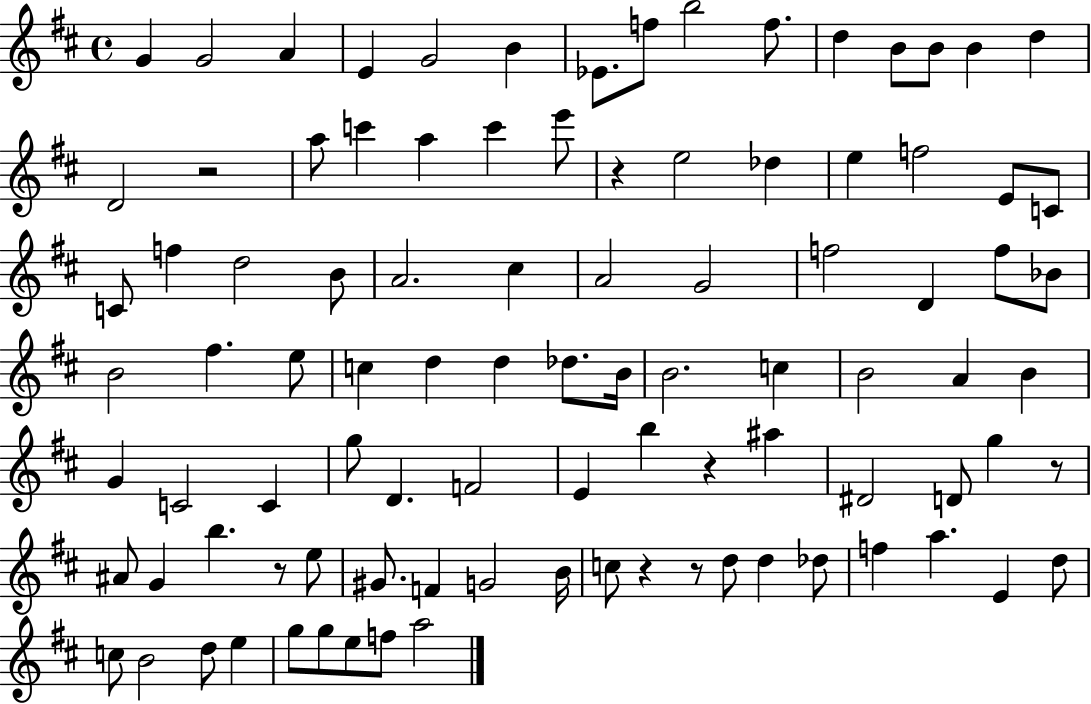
G4/q G4/h A4/q E4/q G4/h B4/q Eb4/e. F5/e B5/h F5/e. D5/q B4/e B4/e B4/q D5/q D4/h R/h A5/e C6/q A5/q C6/q E6/e R/q E5/h Db5/q E5/q F5/h E4/e C4/e C4/e F5/q D5/h B4/e A4/h. C#5/q A4/h G4/h F5/h D4/q F5/e Bb4/e B4/h F#5/q. E5/e C5/q D5/q D5/q Db5/e. B4/s B4/h. C5/q B4/h A4/q B4/q G4/q C4/h C4/q G5/e D4/q. F4/h E4/q B5/q R/q A#5/q D#4/h D4/e G5/q R/e A#4/e G4/q B5/q. R/e E5/e G#4/e. F4/q G4/h B4/s C5/e R/q R/e D5/e D5/q Db5/e F5/q A5/q. E4/q D5/e C5/e B4/h D5/e E5/q G5/e G5/e E5/e F5/e A5/h